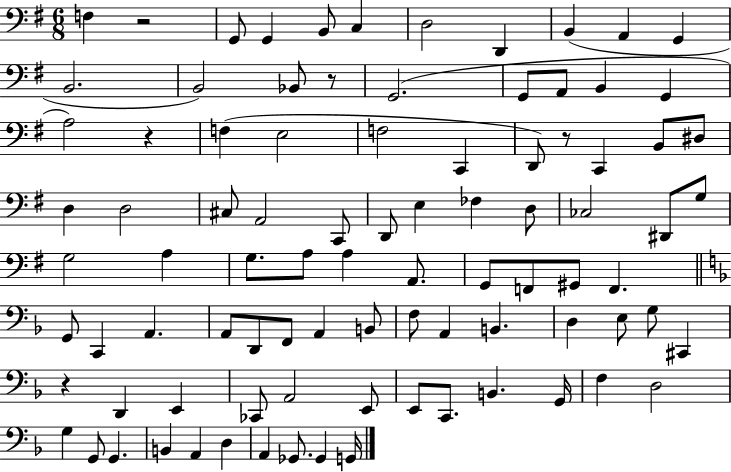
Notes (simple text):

F3/q R/h G2/e G2/q B2/e C3/q D3/h D2/q B2/q A2/q G2/q B2/h. B2/h Bb2/e R/e G2/h. G2/e A2/e B2/q G2/q A3/h R/q F3/q E3/h F3/h C2/q D2/e R/e C2/q B2/e D#3/e D3/q D3/h C#3/e A2/h C2/e D2/e E3/q Fb3/q D3/e Cb3/h D#2/e G3/e G3/h A3/q G3/e. A3/e A3/q A2/e. G2/e F2/e G#2/e F2/q. G2/e C2/q A2/q. A2/e D2/e F2/e A2/q B2/e F3/e A2/q B2/q. D3/q E3/e G3/e C#2/q R/q D2/q E2/q Cb2/e A2/h E2/e E2/e C2/e. B2/q. G2/s F3/q D3/h G3/q G2/e G2/q. B2/q A2/q D3/q A2/q Gb2/e. Gb2/q G2/s